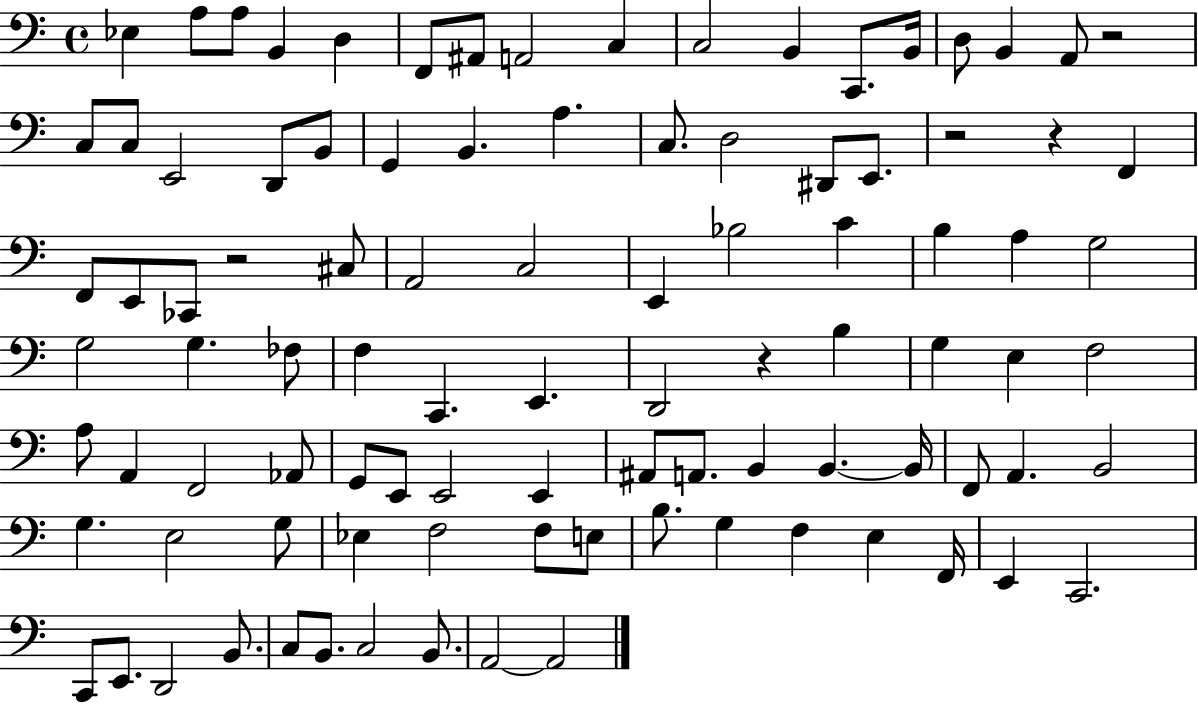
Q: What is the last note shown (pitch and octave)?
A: A2